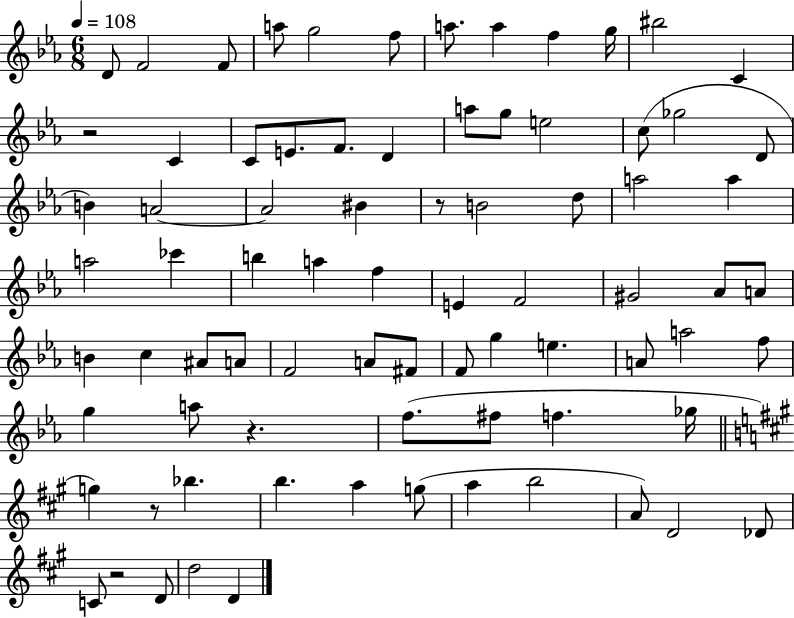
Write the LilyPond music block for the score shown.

{
  \clef treble
  \numericTimeSignature
  \time 6/8
  \key ees \major
  \tempo 4 = 108
  d'8 f'2 f'8 | a''8 g''2 f''8 | a''8. a''4 f''4 g''16 | bis''2 c'4 | \break r2 c'4 | c'8 e'8. f'8. d'4 | a''8 g''8 e''2 | c''8( ges''2 d'8 | \break b'4) a'2~ | a'2 bis'4 | r8 b'2 d''8 | a''2 a''4 | \break a''2 ces'''4 | b''4 a''4 f''4 | e'4 f'2 | gis'2 aes'8 a'8 | \break b'4 c''4 ais'8 a'8 | f'2 a'8 fis'8 | f'8 g''4 e''4. | a'8 a''2 f''8 | \break g''4 a''8 r4. | f''8.( fis''8 f''4. ges''16 | \bar "||" \break \key a \major g''4) r8 bes''4. | b''4. a''4 g''8( | a''4 b''2 | a'8) d'2 des'8 | \break c'8 r2 d'8 | d''2 d'4 | \bar "|."
}